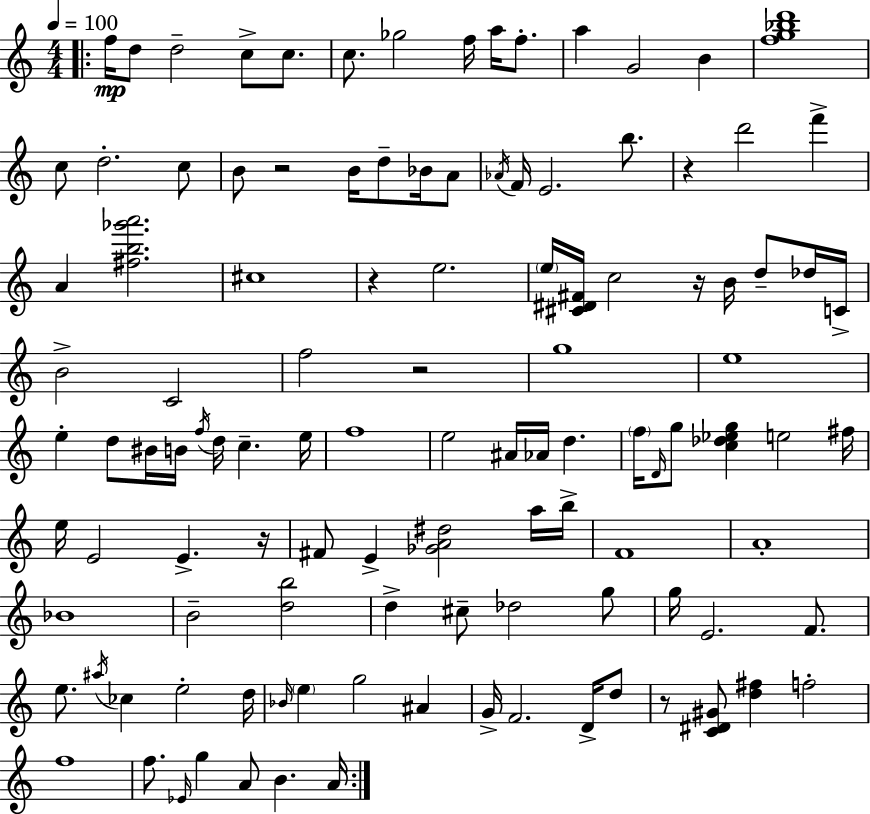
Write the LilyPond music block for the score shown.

{
  \clef treble
  \numericTimeSignature
  \time 4/4
  \key a \minor
  \tempo 4 = 100
  \repeat volta 2 { \bar ".|:" f''16\mp d''8 d''2-- c''8-> c''8. | c''8. ges''2 f''16 a''16 f''8.-. | a''4 g'2 b'4 | <f'' g'' bes'' d'''>1 | \break c''8 d''2.-. c''8 | b'8 r2 b'16 d''8-- bes'16 a'8 | \acciaccatura { aes'16 } f'16 e'2. b''8. | r4 d'''2 f'''4-> | \break a'4 <fis'' b'' ges''' a'''>2. | cis''1 | r4 e''2. | \parenthesize e''16 <cis' dis' fis'>16 c''2 r16 b'16 d''8-- des''16 c'16-> | \break b'2-> c'2 | f''2 r2 | g''1 | e''1 | \break e''4-. d''8 bis'16 b'16 \acciaccatura { f''16 } d''16 c''4.-- e''16 | f''1 | e''2 ais'16 aes'16 d''4. | \parenthesize f''16 \grace { d'16 } g''8 <c'' des'' ees'' g''>4 e''2 fis''16 | \break e''16 e'2 e'4.-> r16 | fis'8 e'4-> <ges' a' dis''>2 a''16 b''16-> | f'1 | a'1-. | \break bes'1 | b'2-- <d'' b''>2 | d''4-> cis''8-- des''2 g''8 | g''16 e'2. f'8. | \break e''8. \acciaccatura { ais''16 } ces''4 e''2-. d''16 | \grace { bes'16 } \parenthesize e''4 g''2 ais'4 | g'16-> f'2. d'16-> d''8 | r8 <c' dis' gis'>8 <d'' fis''>4 f''2-. | \break f''1 | f''8. \grace { ees'16 } g''4 a'8 b'4. a'16 | }
}